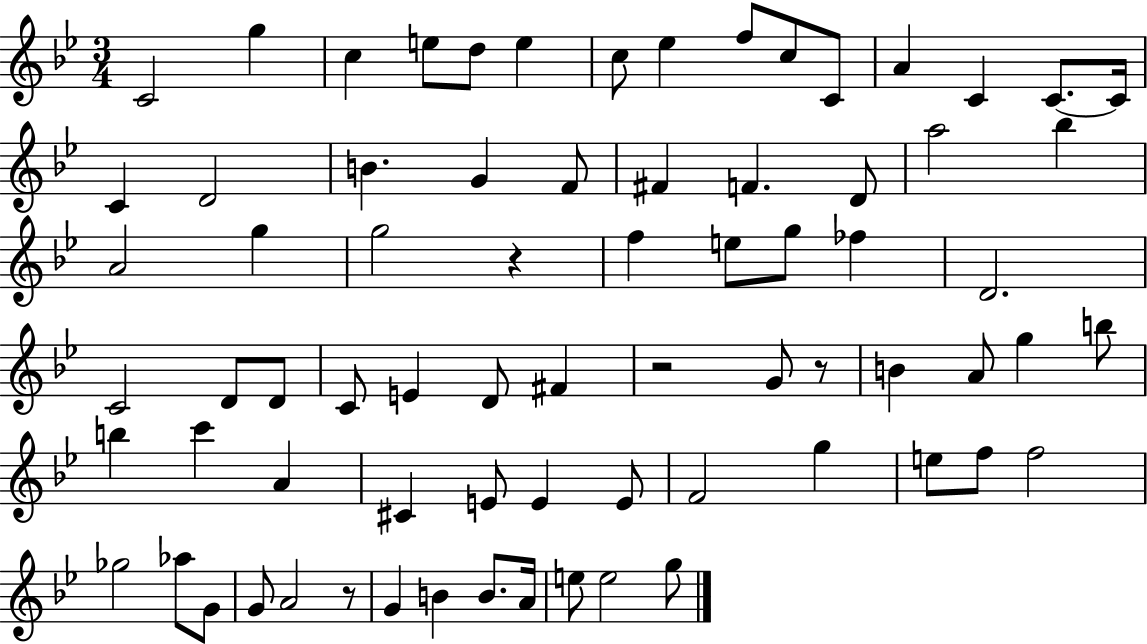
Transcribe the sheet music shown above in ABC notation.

X:1
T:
M:3/4
L:1/8
K:Bb
C4 g2 | c2 =e d =e2 | c e2 f c C | A2 C2 C3/2- C/2 |
C2 D4 | =B3 G2 F | ^F2 =F3 D | a4 b2 |
A4 g2 | g4 z2 | f2 =e g _f2 | D6 |
C4 D D | C =E2 D ^F2 | z4 G z | =B2 A g2 =b |
=b2 c'2 A2 | ^C2 =E =E2 =E | F4 g2 | =e f f4 |
_g4 _a =G | G A4 z | G2 =B2 =B3/2 A/2 | =e =e4 g |]